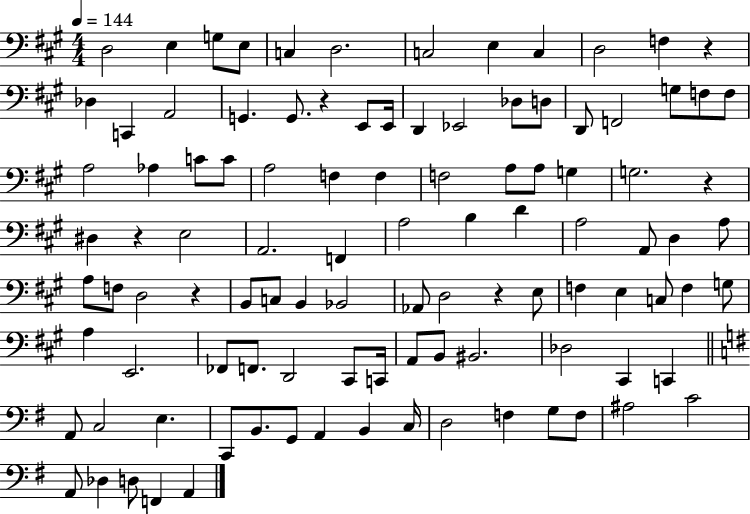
D3/h E3/q G3/e E3/e C3/q D3/h. C3/h E3/q C3/q D3/h F3/q R/q Db3/q C2/q A2/h G2/q. G2/e. R/q E2/e E2/s D2/q Eb2/h Db3/e D3/e D2/e F2/h G3/e F3/e F3/e A3/h Ab3/q C4/e C4/e A3/h F3/q F3/q F3/h A3/e A3/e G3/q G3/h. R/q D#3/q R/q E3/h A2/h. F2/q A3/h B3/q D4/q A3/h A2/e D3/q A3/e A3/e F3/e D3/h R/q B2/e C3/e B2/q Bb2/h Ab2/e D3/h R/q E3/e F3/q E3/q C3/e F3/q G3/e A3/q E2/h. Fb2/e F2/e. D2/h C#2/e C2/s A2/e B2/e B#2/h. Db3/h C#2/q C2/q A2/e C3/h E3/q. C2/e B2/e. G2/e A2/q B2/q C3/s D3/h F3/q G3/e F3/e A#3/h C4/h A2/e Db3/q D3/e F2/q A2/q